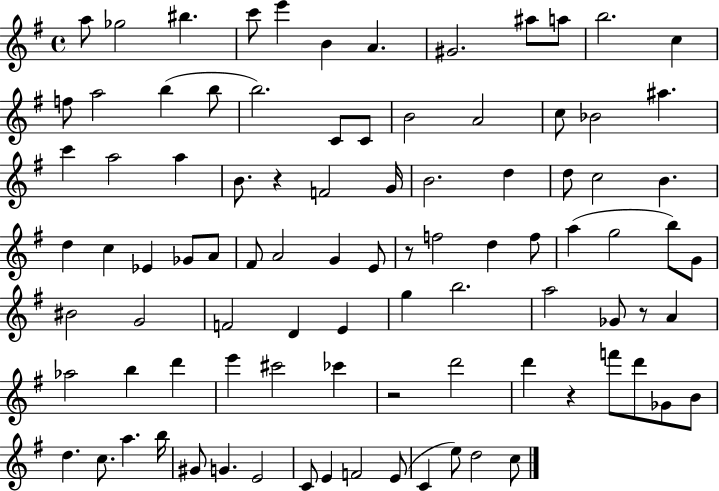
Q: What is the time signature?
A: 4/4